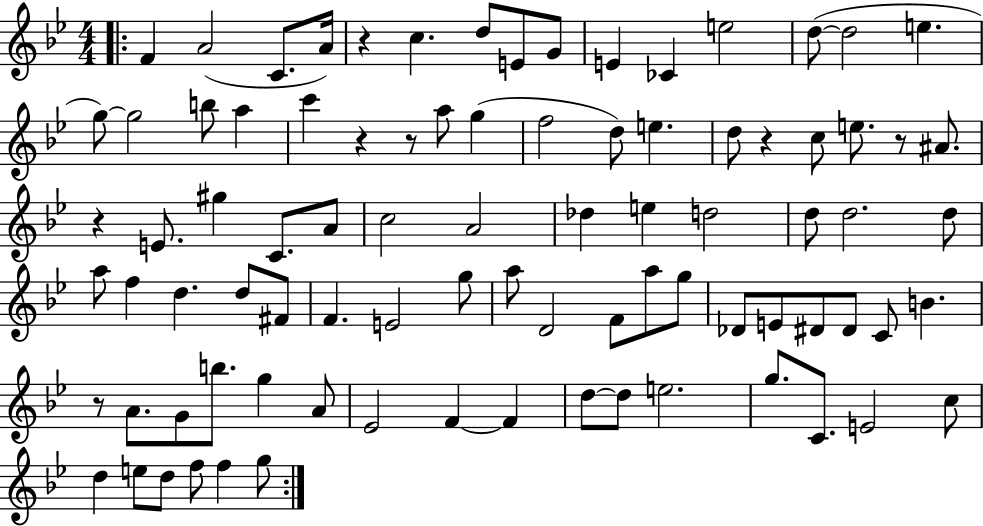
F4/q A4/h C4/e. A4/s R/q C5/q. D5/e E4/e G4/e E4/q Cb4/q E5/h D5/e D5/h E5/q. G5/e G5/h B5/e A5/q C6/q R/q R/e A5/e G5/q F5/h D5/e E5/q. D5/e R/q C5/e E5/e. R/e A#4/e. R/q E4/e. G#5/q C4/e. A4/e C5/h A4/h Db5/q E5/q D5/h D5/e D5/h. D5/e A5/e F5/q D5/q. D5/e F#4/e F4/q. E4/h G5/e A5/e D4/h F4/e A5/e G5/e Db4/e E4/e D#4/e D#4/e C4/e B4/q. R/e A4/e. G4/e B5/e. G5/q A4/e Eb4/h F4/q F4/q D5/e D5/e E5/h. G5/e. C4/e. E4/h C5/e D5/q E5/e D5/e F5/e F5/q G5/e